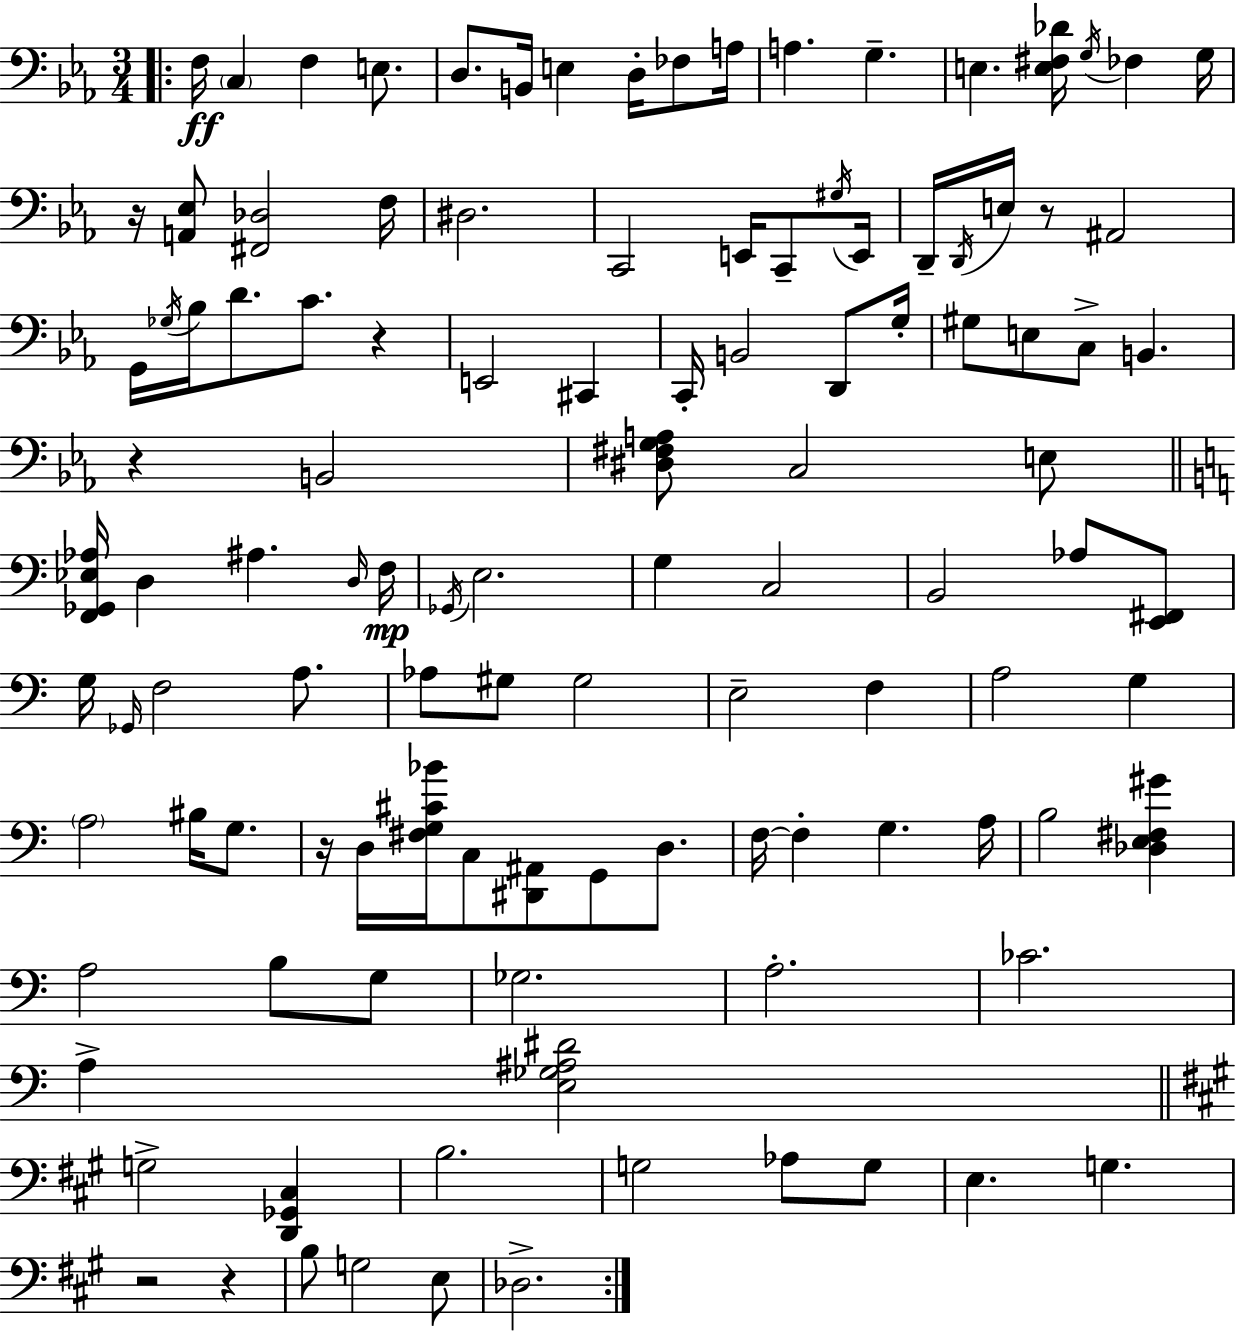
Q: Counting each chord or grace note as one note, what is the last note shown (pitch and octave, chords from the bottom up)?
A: Db3